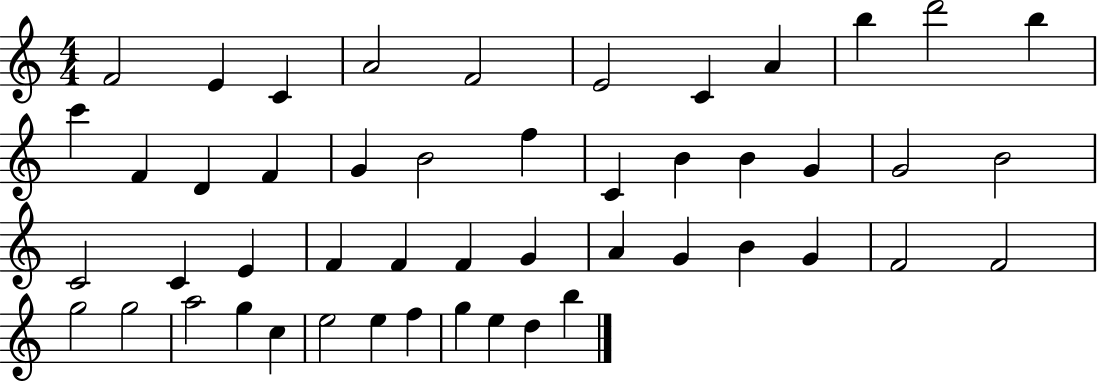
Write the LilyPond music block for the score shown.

{
  \clef treble
  \numericTimeSignature
  \time 4/4
  \key c \major
  f'2 e'4 c'4 | a'2 f'2 | e'2 c'4 a'4 | b''4 d'''2 b''4 | \break c'''4 f'4 d'4 f'4 | g'4 b'2 f''4 | c'4 b'4 b'4 g'4 | g'2 b'2 | \break c'2 c'4 e'4 | f'4 f'4 f'4 g'4 | a'4 g'4 b'4 g'4 | f'2 f'2 | \break g''2 g''2 | a''2 g''4 c''4 | e''2 e''4 f''4 | g''4 e''4 d''4 b''4 | \break \bar "|."
}